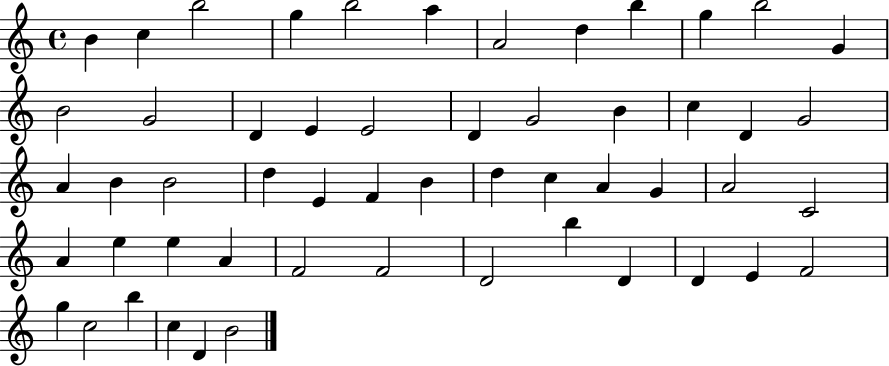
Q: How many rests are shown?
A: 0